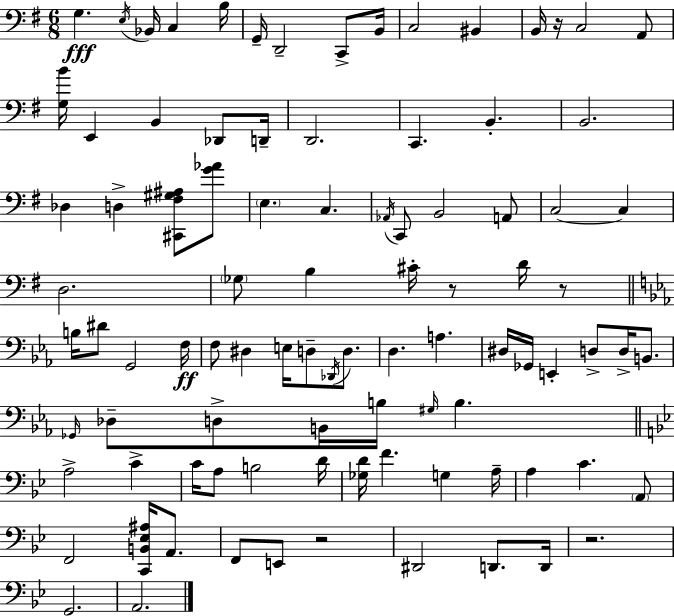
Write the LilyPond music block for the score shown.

{
  \clef bass
  \numericTimeSignature
  \time 6/8
  \key e \minor
  g4.\fff \acciaccatura { e16 } bes,16 c4 b16 | g,16-- d,2-- c,8-> b,16 | c2 bis,4 | b,16 r16 c2 a,8 | \break <g b'>16 e,4 b,4 des,8 d,16-- | d,2. | c,4. b,4.-. | b,2. | \break des4 d4-> <cis, fis gis ais>8 <g' aes'>8 | \parenthesize e4. c4. | \acciaccatura { aes,16 } c,8 b,2 a,8 | c2~ c4 | \break d2. | \parenthesize ges8 b4 cis'16-. r8 d'16 r8 | \bar "||" \break \key ees \major b16 dis'8 g,2 f16\ff | f8 dis4 e16 d8-- \acciaccatura { des,16 } d8. | d4. a4. | dis16 ges,16 e,4-. d8-> d16-> b,8. | \break \grace { ges,16 } des8-- d8-> b,16 b16 \grace { gis16 } b4. | \bar "||" \break \key bes \major a2-> c'4-> | c'16 a8 b2 d'16 | <ges d'>16 f'4. g4 a16-- | a4 c'4. \parenthesize a,8 | \break f,2 <c, b, ees ais>16 a,8. | f,8 e,8 r2 | dis,2 d,8. d,16 | r2. | \break g,2. | a,2. | \bar "|."
}